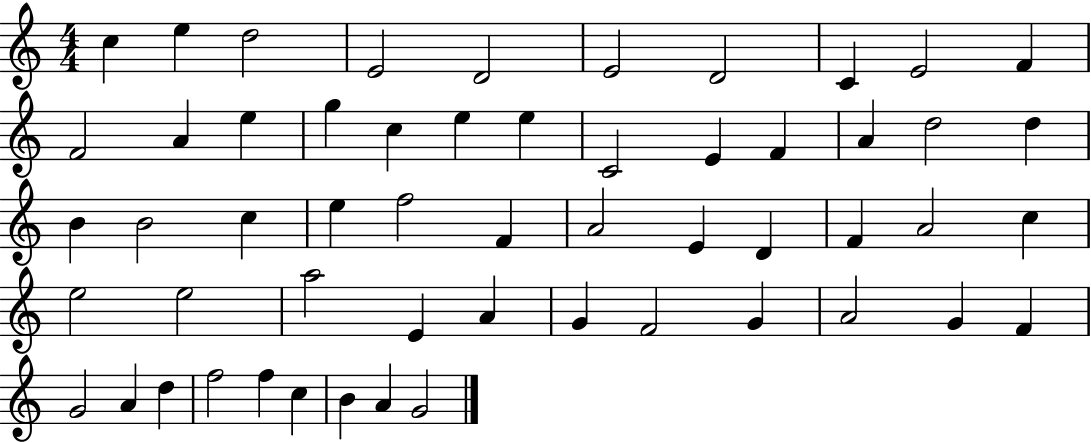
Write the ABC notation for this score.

X:1
T:
M:4/4
L:1/8
K:C
c2 e2 d4 | E4 D4 | E4 D4 | C2 E4 F2 |
F4 A2 e2 | g2 c2 e2 e2 | C4 E2 F2 | A2 d4 d2 |
B2 B4 c2 | e2 f4 F2 | A4 E2 D2 | F2 A4 c2 |
e4 e4 | a4 E2 A2 | G2 F4 G2 | A4 G2 F2 |
G4 A2 d2 | f4 f2 c2 | B2 A2 G4 |]